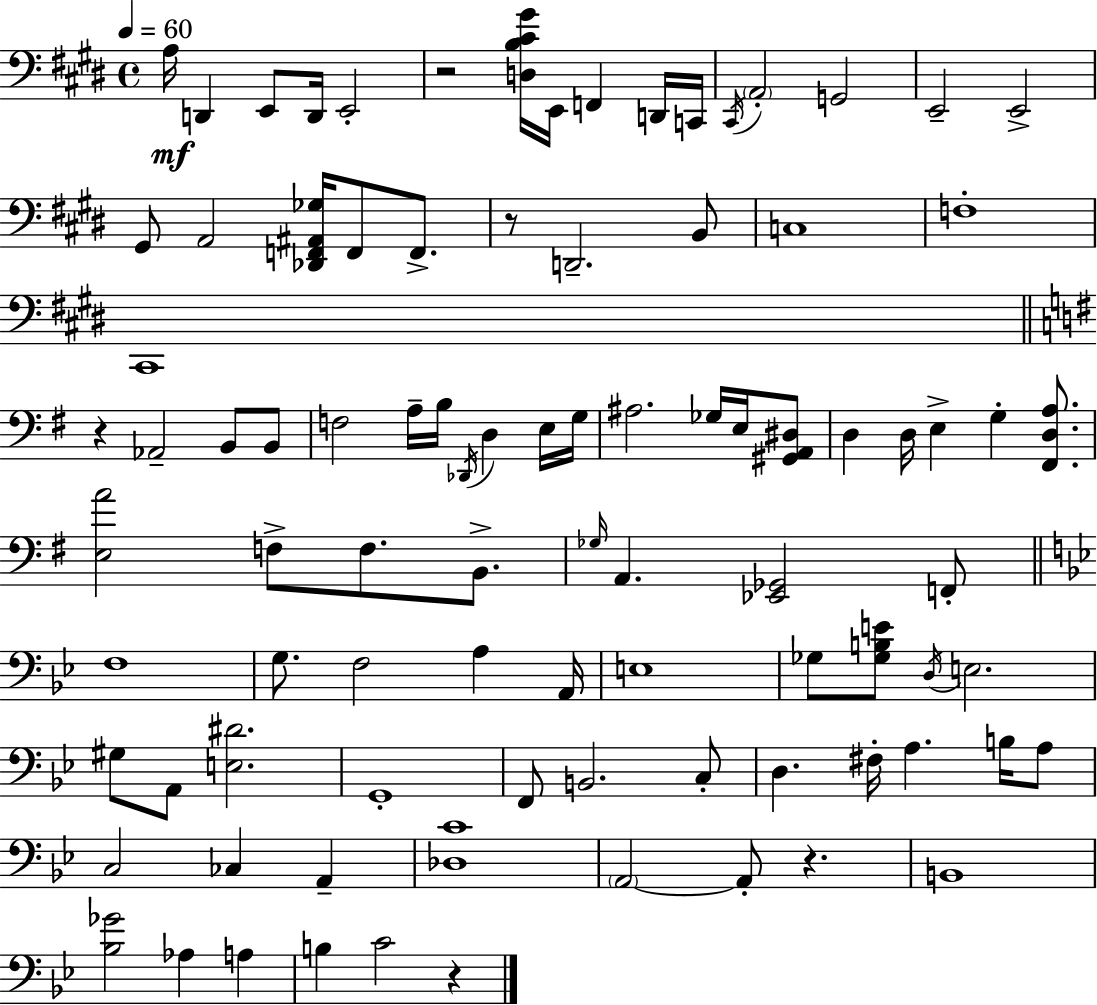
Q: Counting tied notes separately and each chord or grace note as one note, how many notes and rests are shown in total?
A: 91